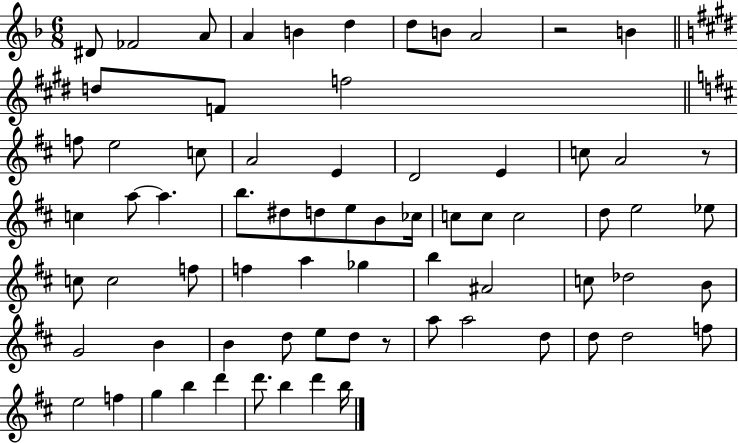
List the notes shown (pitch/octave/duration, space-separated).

D#4/e Fb4/h A4/e A4/q B4/q D5/q D5/e B4/e A4/h R/h B4/q D5/e F4/e F5/h F5/e E5/h C5/e A4/h E4/q D4/h E4/q C5/e A4/h R/e C5/q A5/e A5/q. B5/e. D#5/e D5/e E5/e B4/e Cb5/s C5/e C5/e C5/h D5/e E5/h Eb5/e C5/e C5/h F5/e F5/q A5/q Gb5/q B5/q A#4/h C5/e Db5/h B4/e G4/h B4/q B4/q D5/e E5/e D5/e R/e A5/e A5/h D5/e D5/e D5/h F5/e E5/h F5/q G5/q B5/q D6/q D6/e. B5/q D6/q B5/s